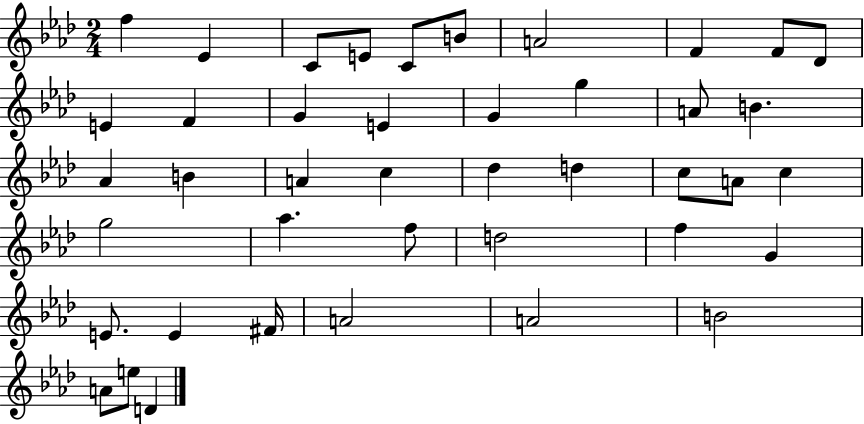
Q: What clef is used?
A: treble